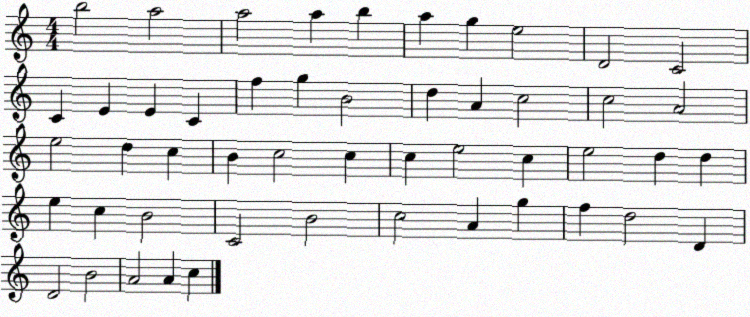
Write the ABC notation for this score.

X:1
T:
M:4/4
L:1/8
K:C
b4 a4 | a4 a2 b2 | a2 g2 e4 | D4 C4 |
C2 E2 E2 C2 | f2 g2 B4 | d2 A2 c4 | c4 A4 |
e4 d2 c2 | B2 c4 c2 | c2 e4 c2 | e4 d2 d2 |
e2 c2 B4 | C4 B4 | c4 A2 g2 | f2 d4 D2 |
D4 B4 | A4 A2 c2 |]